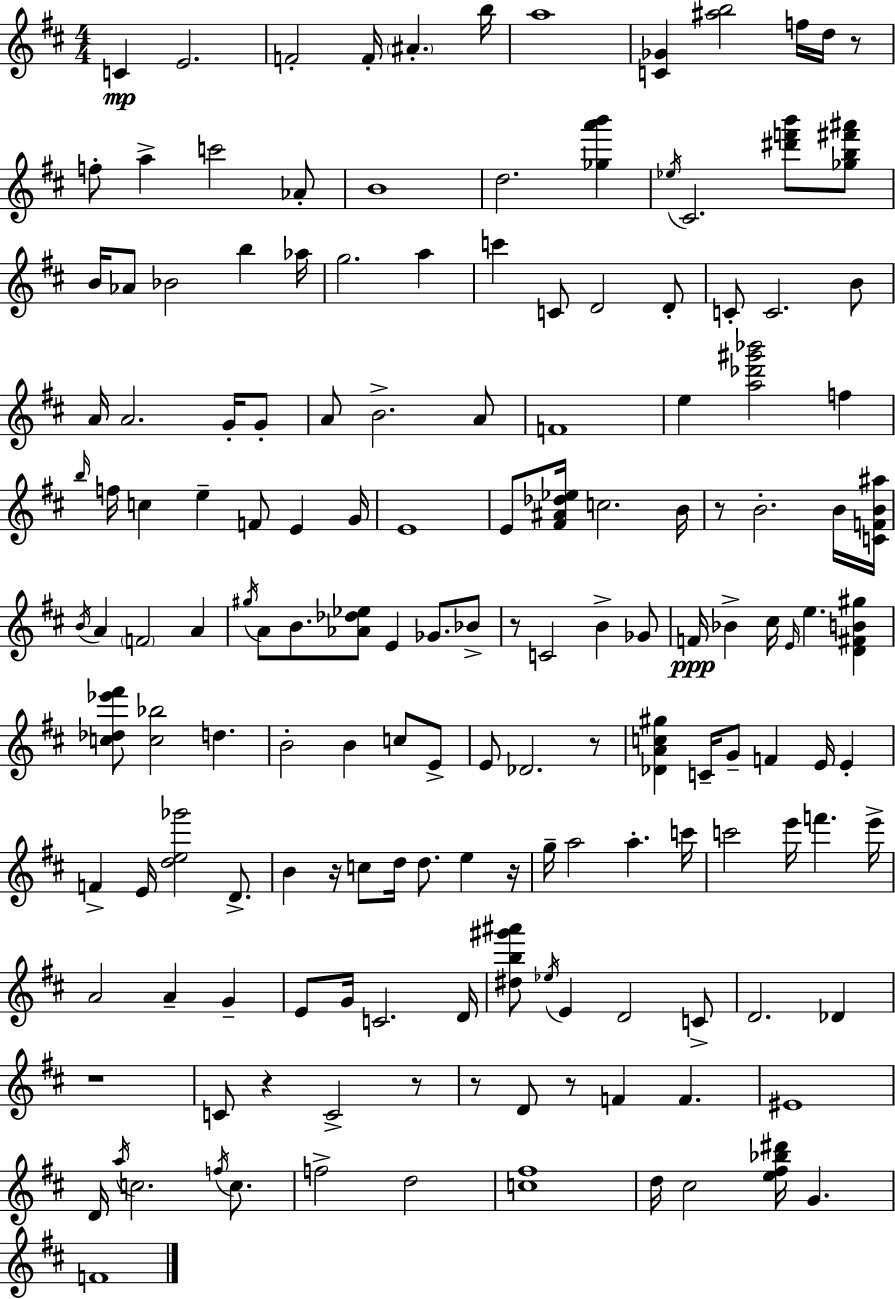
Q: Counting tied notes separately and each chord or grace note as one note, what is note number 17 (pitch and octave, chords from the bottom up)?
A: D5